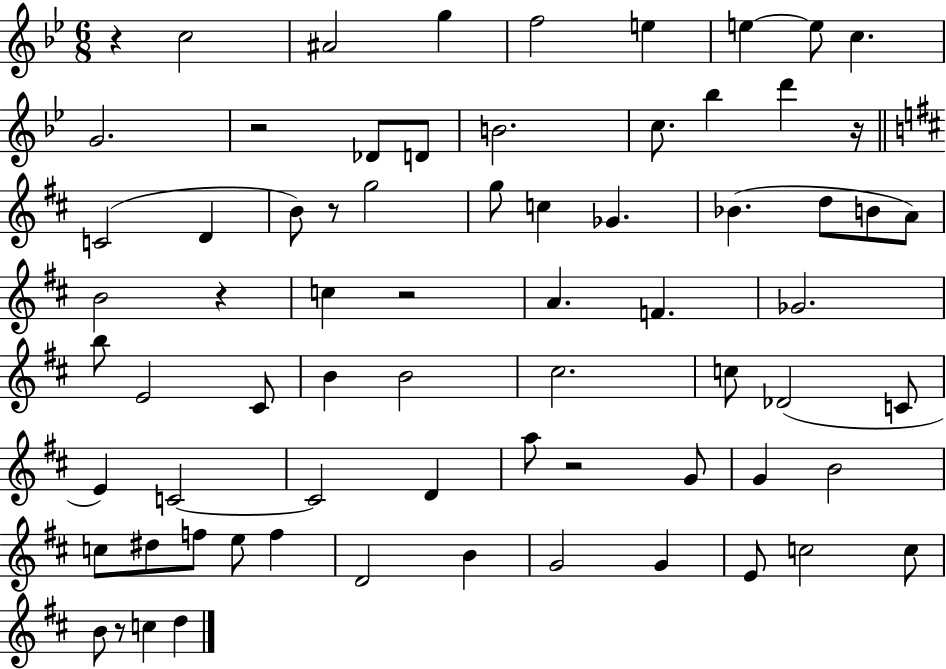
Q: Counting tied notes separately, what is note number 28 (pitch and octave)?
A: C5